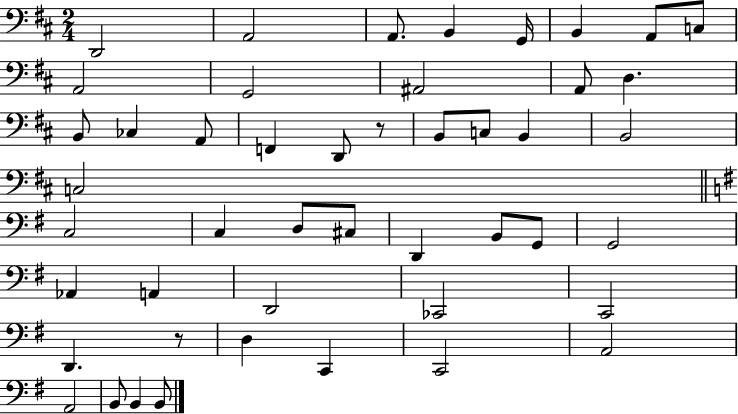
{
  \clef bass
  \numericTimeSignature
  \time 2/4
  \key d \major
  d,2 | a,2 | a,8. b,4 g,16 | b,4 a,8 c8 | \break a,2 | g,2 | ais,2 | a,8 d4. | \break b,8 ces4 a,8 | f,4 d,8 r8 | b,8 c8 b,4 | b,2 | \break c2 | \bar "||" \break \key e \minor c2 | c4 d8 cis8 | d,4 b,8 g,8 | g,2 | \break aes,4 a,4 | d,2 | ces,2 | c,2 | \break d,4. r8 | d4 c,4 | c,2 | a,2 | \break a,2 | b,8 b,4 b,8 | \bar "|."
}